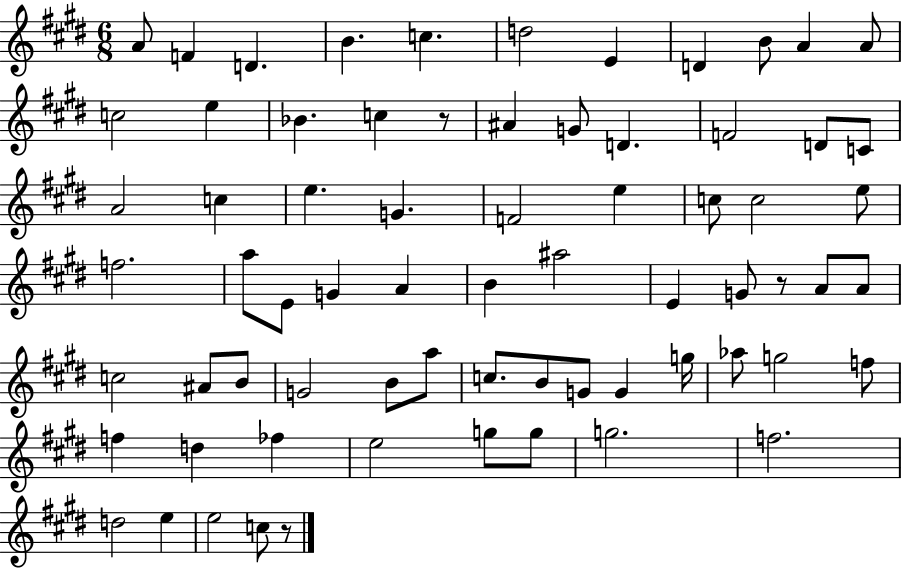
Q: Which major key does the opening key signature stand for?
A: E major